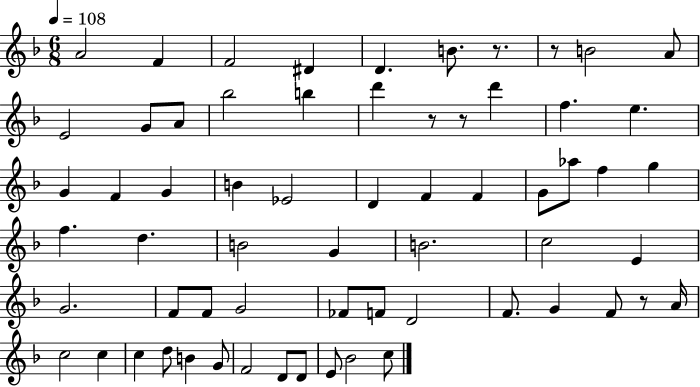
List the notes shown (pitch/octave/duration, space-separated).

A4/h F4/q F4/h D#4/q D4/q. B4/e. R/e. R/e B4/h A4/e E4/h G4/e A4/e Bb5/h B5/q D6/q R/e R/e D6/q F5/q. E5/q. G4/q F4/q G4/q B4/q Eb4/h D4/q F4/q F4/q G4/e Ab5/e F5/q G5/q F5/q. D5/q. B4/h G4/q B4/h. C5/h E4/q G4/h. F4/e F4/e G4/h Fb4/e F4/e D4/h F4/e. G4/q F4/e R/e A4/s C5/h C5/q C5/q D5/e B4/q G4/e F4/h D4/e D4/e E4/e Bb4/h C5/e